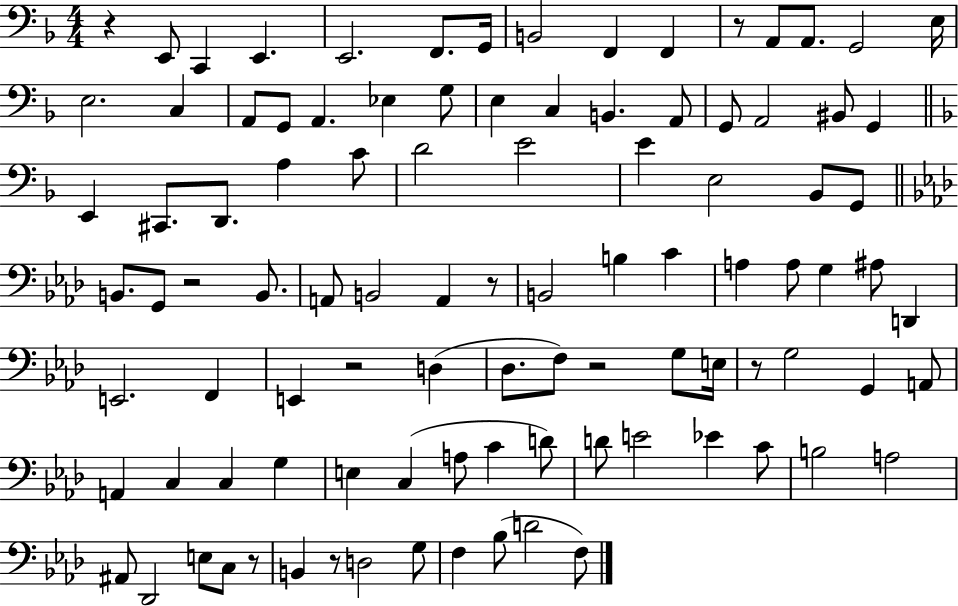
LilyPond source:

{
  \clef bass
  \numericTimeSignature
  \time 4/4
  \key f \major
  r4 e,8 c,4 e,4. | e,2. f,8. g,16 | b,2 f,4 f,4 | r8 a,8 a,8. g,2 e16 | \break e2. c4 | a,8 g,8 a,4. ees4 g8 | e4 c4 b,4. a,8 | g,8 a,2 bis,8 g,4 | \break \bar "||" \break \key f \major e,4 cis,8. d,8. a4 c'8 | d'2 e'2 | e'4 e2 bes,8 g,8 | \bar "||" \break \key aes \major b,8. g,8 r2 b,8. | a,8 b,2 a,4 r8 | b,2 b4 c'4 | a4 a8 g4 ais8 d,4 | \break e,2. f,4 | e,4 r2 d4( | des8. f8) r2 g8 e16 | r8 g2 g,4 a,8 | \break a,4 c4 c4 g4 | e4 c4( a8 c'4 d'8) | d'8 e'2 ees'4 c'8 | b2 a2 | \break ais,8 des,2 e8 c8 r8 | b,4 r8 d2 g8 | f4 bes8( d'2 f8) | \bar "|."
}